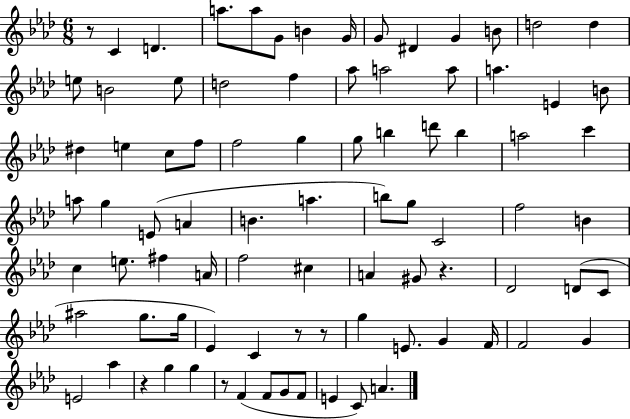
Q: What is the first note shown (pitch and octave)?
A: C4